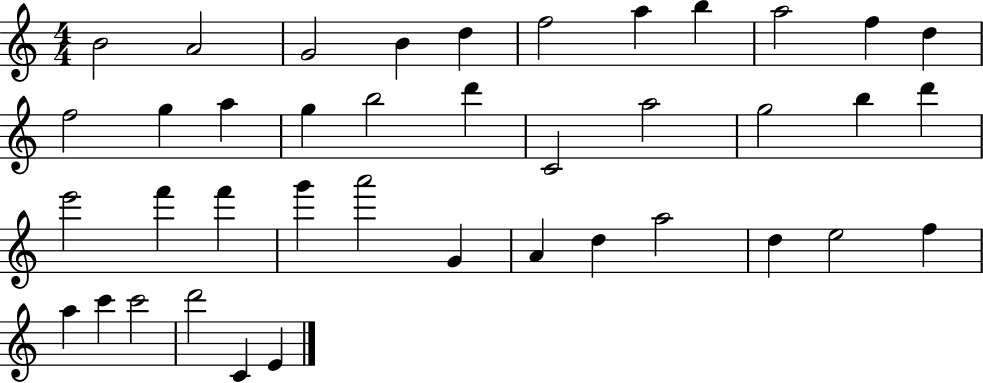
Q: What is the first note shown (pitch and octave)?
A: B4